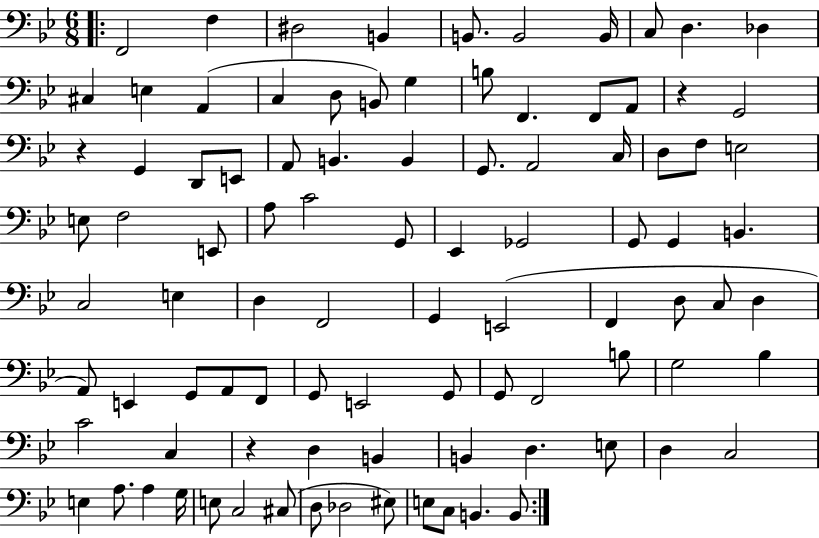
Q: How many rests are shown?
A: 3